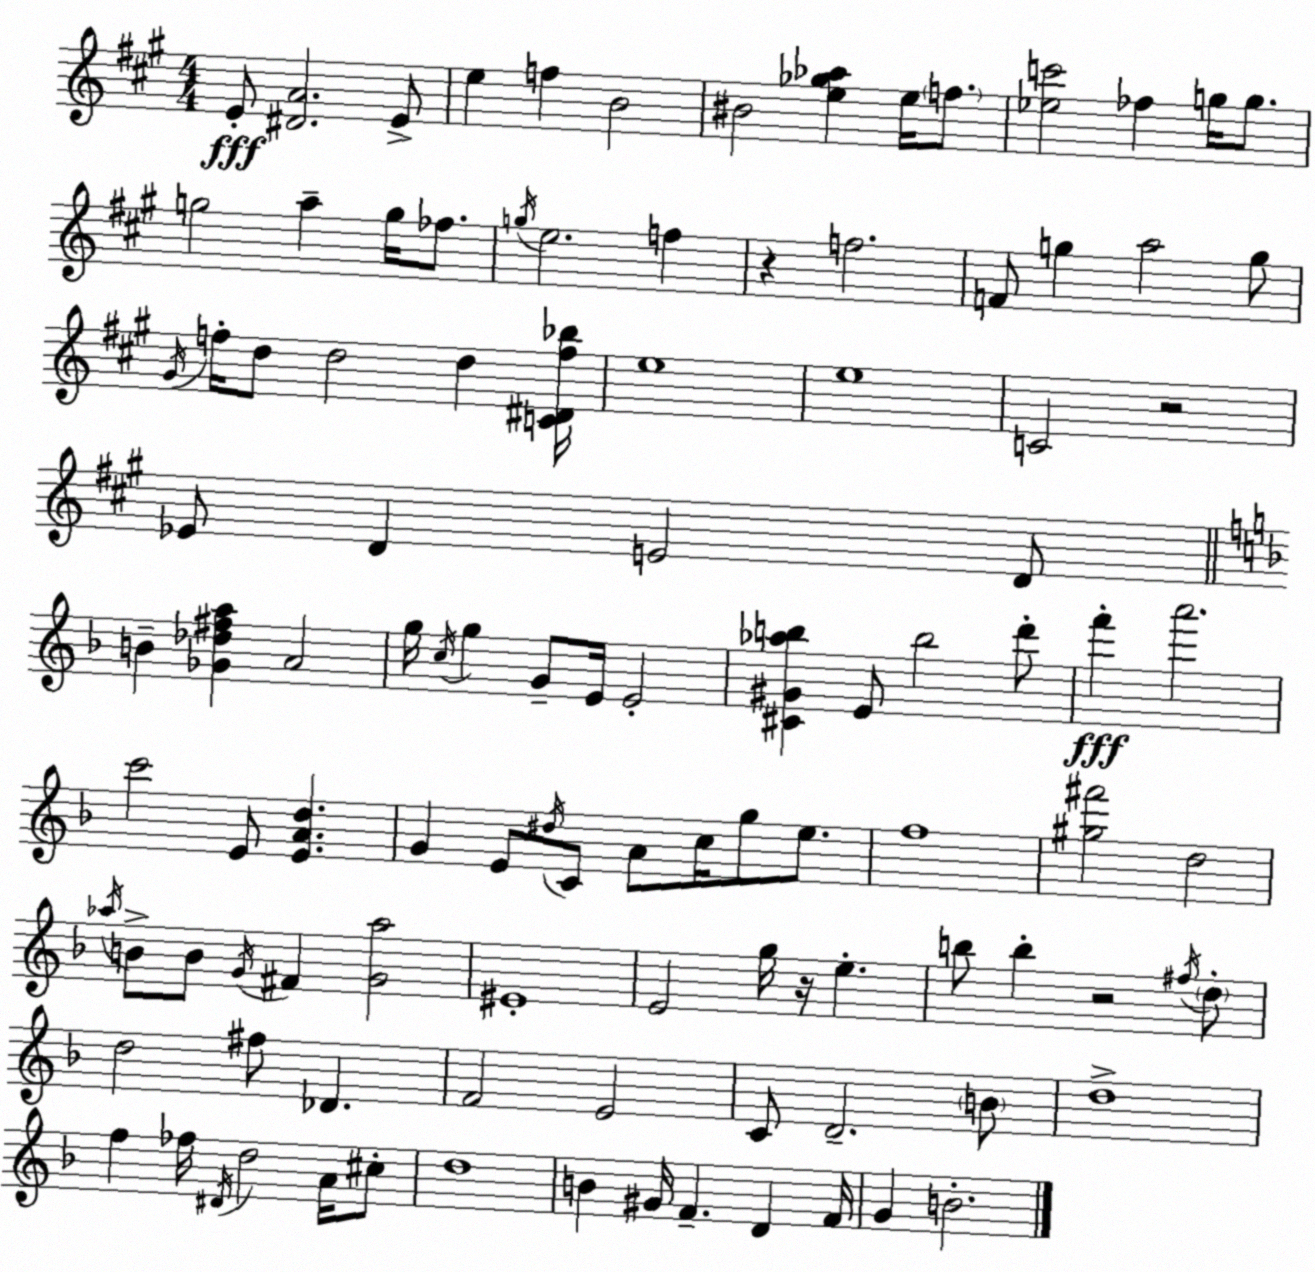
X:1
T:
M:4/4
L:1/8
K:A
!fff!.E [^DA]6 !accent!E | e2 =f2 B4 | ^B4 [e_g_a]2 e/2 =f3/2 | [_e=c']4 _f2 =g/2 =g3/2 |
=g4 !tenuto!a2 =g/2 _f3/2 | {/=g/2} e6 =f2 | z2 =f6 | =F =g2 a4 =g |
{/G/2} .=f/2 d d4 d2 [=C^D=f_b]/2 | e8 | e8 | =C4 z4 |
_E D2 =E4 D ||
K:F
!tenuto!=B2 [_G_d^fa]2 A4 | g/2 {/c/2} g2 !tenuto!G E/2 .E4 | [^C^G_a=b]2 E =b4 .d' | !fff!.f'2 a'6 |
c'4 E [EAd]3 | G2 E {/^d/2} C A c/2 g e3/2 | f8 | [^g^f']4 d4 |
{/_a/2} !accent!=B =B {/G/2} ^F2 [G_a]4 | .^E8 | E4 g/2 z/2 .e3 | =b .=b2 z4 {/^f/2} .d |
d4 ^f _D3 | F4 E4 | C !tenuto!D6 =B | !accent!d8 |
f2 _f/2 {/^D/2} =d4 A/2 .^c | d8 | =B2 ^G/2 !tenuto!F3 D2 F/2 | G2 .=B6 |]